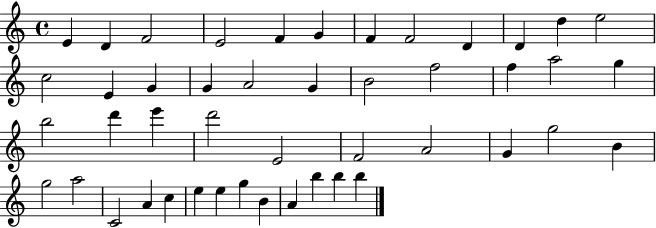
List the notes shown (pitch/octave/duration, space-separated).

E4/q D4/q F4/h E4/h F4/q G4/q F4/q F4/h D4/q D4/q D5/q E5/h C5/h E4/q G4/q G4/q A4/h G4/q B4/h F5/h F5/q A5/h G5/q B5/h D6/q E6/q D6/h E4/h F4/h A4/h G4/q G5/h B4/q G5/h A5/h C4/h A4/q C5/q E5/q E5/q G5/q B4/q A4/q B5/q B5/q B5/q